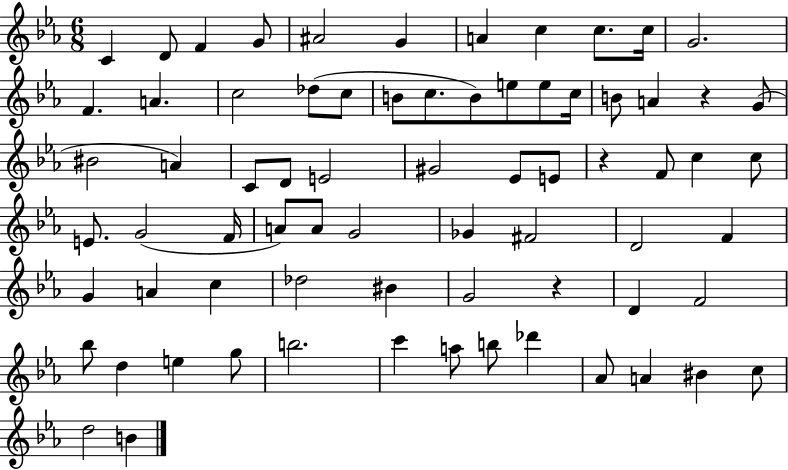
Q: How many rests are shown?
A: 3